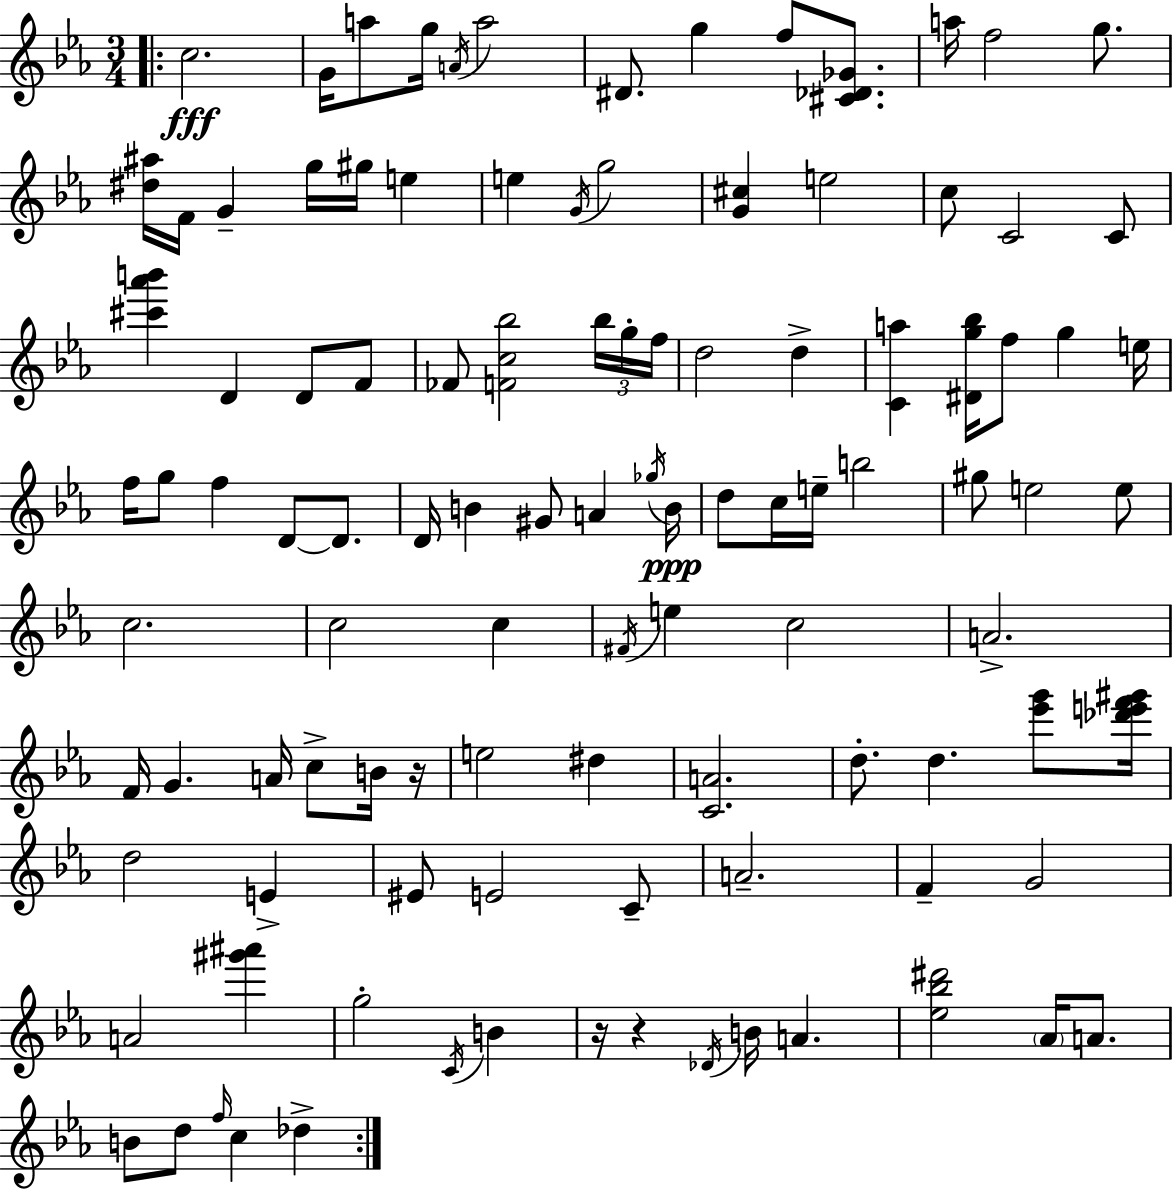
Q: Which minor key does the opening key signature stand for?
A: C minor